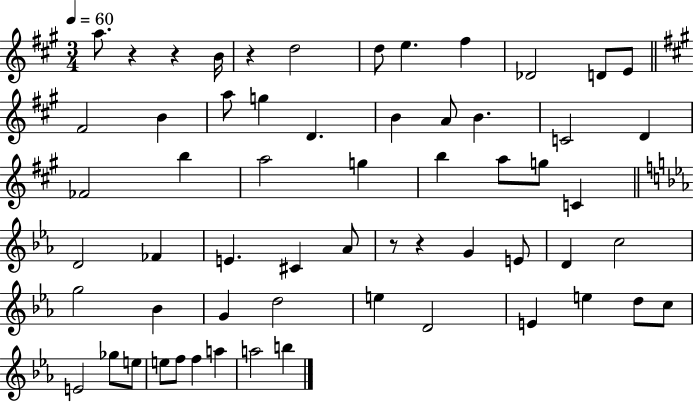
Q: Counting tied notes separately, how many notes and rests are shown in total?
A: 60